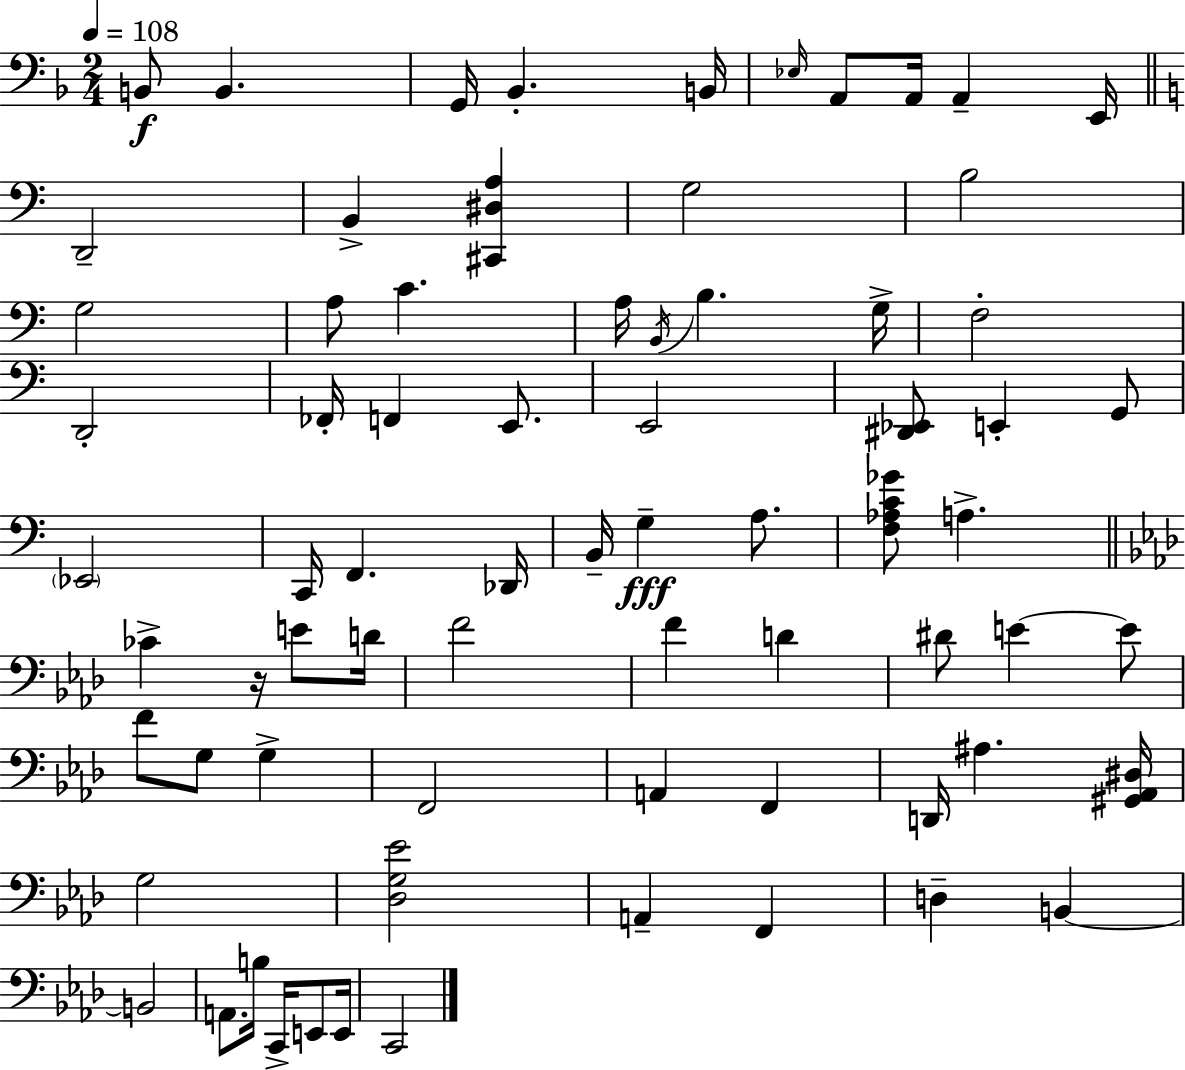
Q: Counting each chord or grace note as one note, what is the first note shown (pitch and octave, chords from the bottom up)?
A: B2